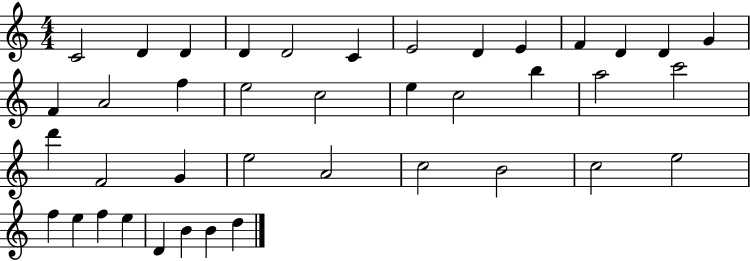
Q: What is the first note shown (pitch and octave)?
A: C4